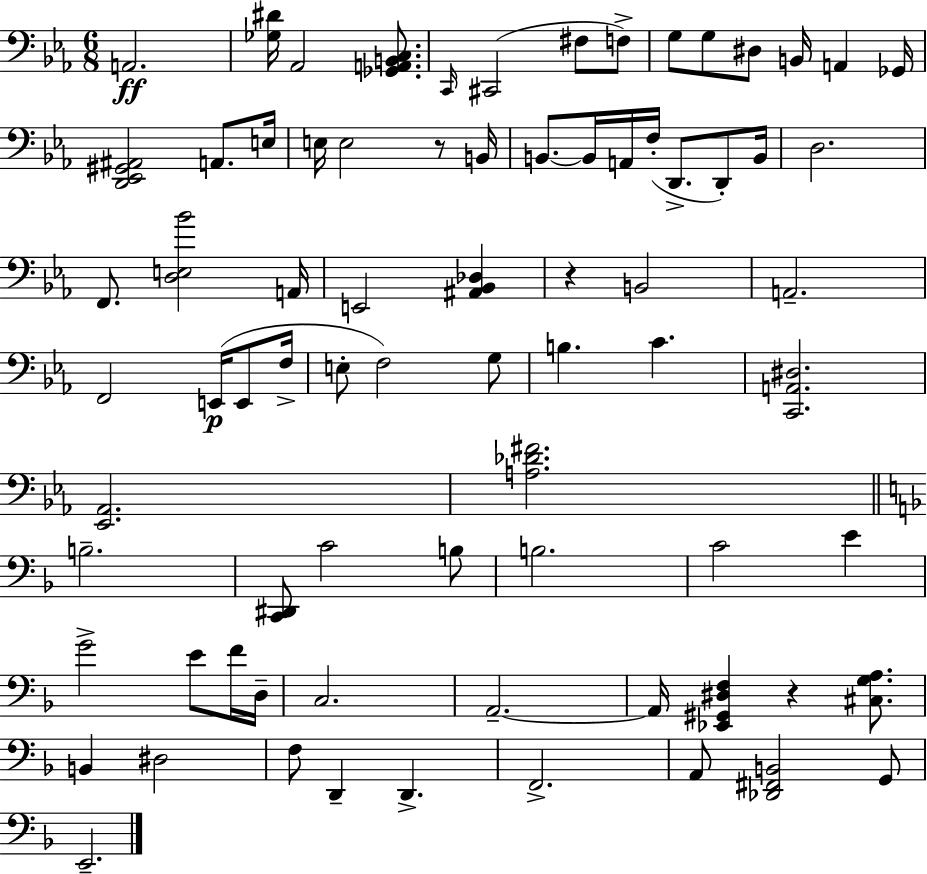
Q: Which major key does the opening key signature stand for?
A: Eb major